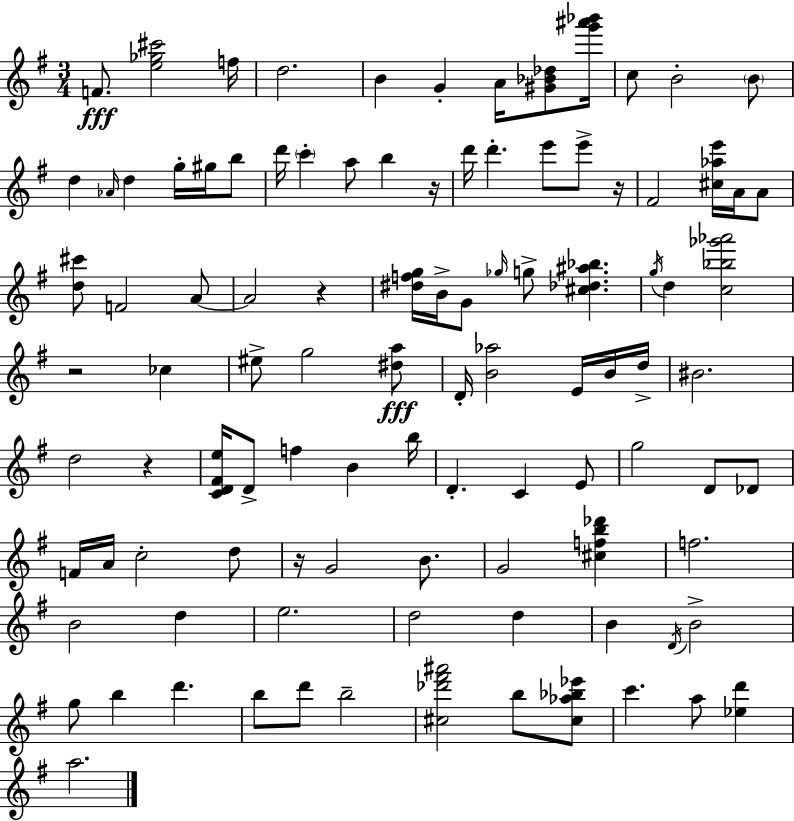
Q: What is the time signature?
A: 3/4